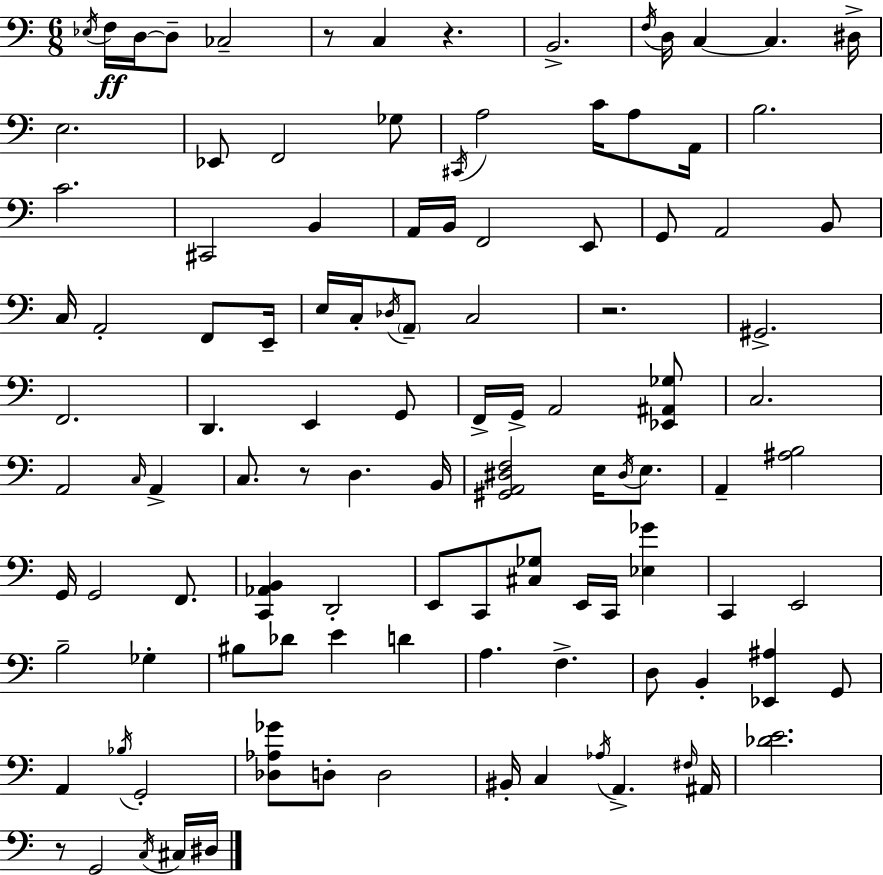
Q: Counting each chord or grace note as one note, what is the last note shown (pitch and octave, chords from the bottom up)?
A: D#3